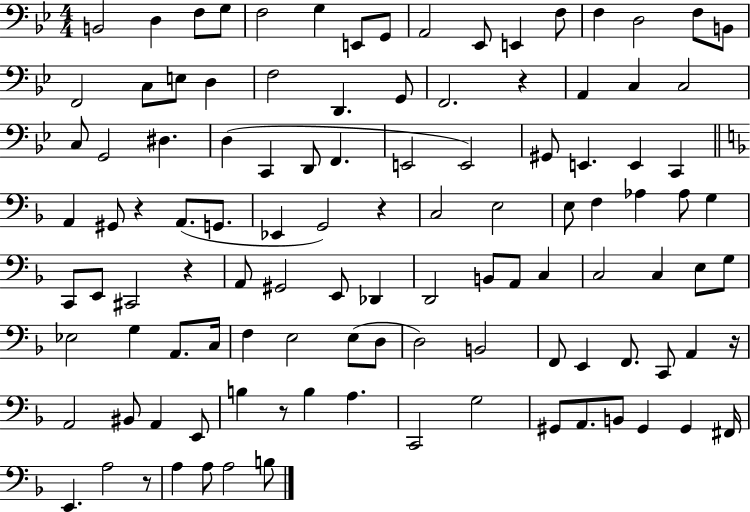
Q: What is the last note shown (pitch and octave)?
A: B3